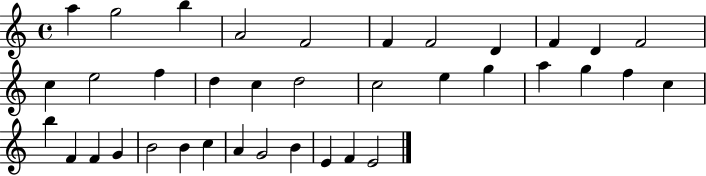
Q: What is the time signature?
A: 4/4